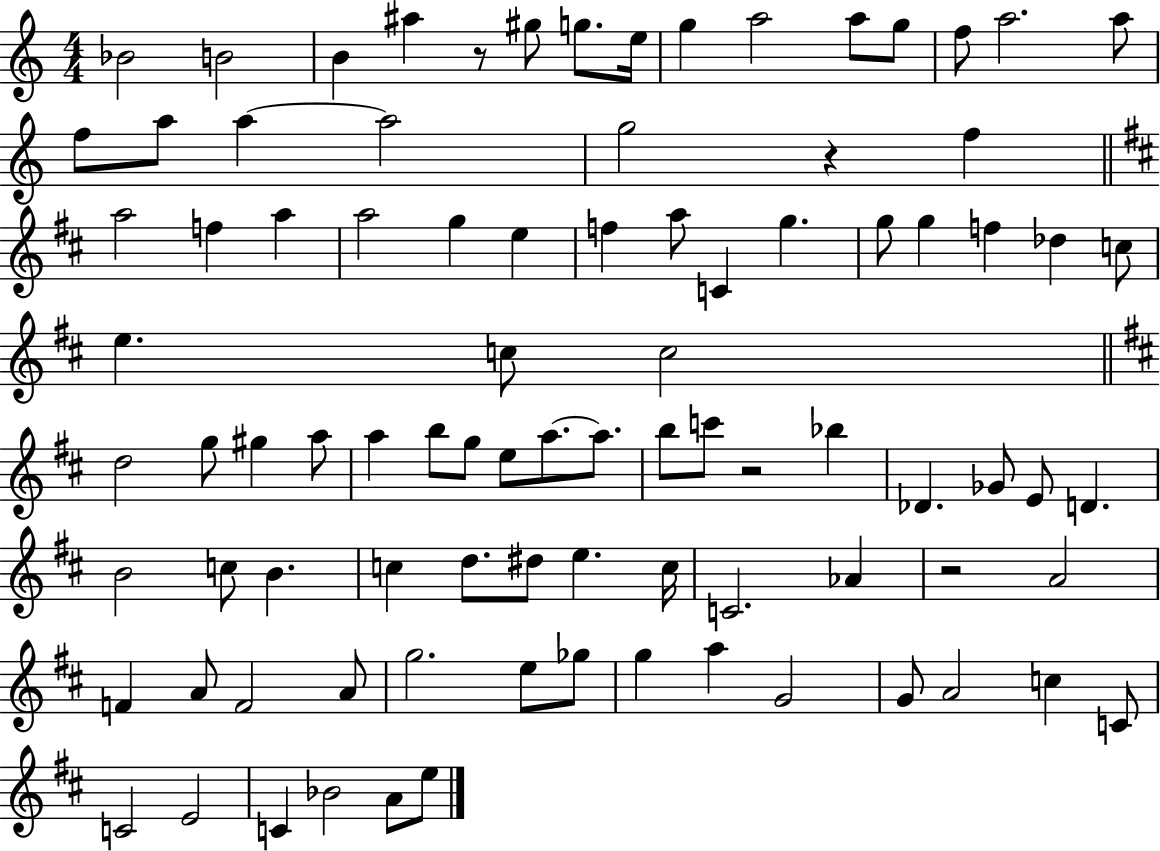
X:1
T:
M:4/4
L:1/8
K:C
_B4 =B4 | B2 ^a2 z ^g =g3/2 e/2 | g2 a4 a g | f a6 a |
f a a2- a4 | g4 z2 f2 ||
K:D
a4 =f2 a2 | a4 g2 e2 | =f2 a =C2 g3 | g g2 =f2 _d2 =c |
e3 =c =c4 ||
K:D
d4 g ^g2 a | a2 b g e a3/2- a3/2 | b =c' z4 _b2 | _D3 _G E =D3 |
B4 =c B3 | =c2 d3/2 ^d e3 =c/2 | =C6 _A2 | z4 A4 |
=F2 A =F4 A | g6 e _g | g2 a2 G4 | G A4 =c2 =C |
=C4 E4 | =C2 _B4 A e |]